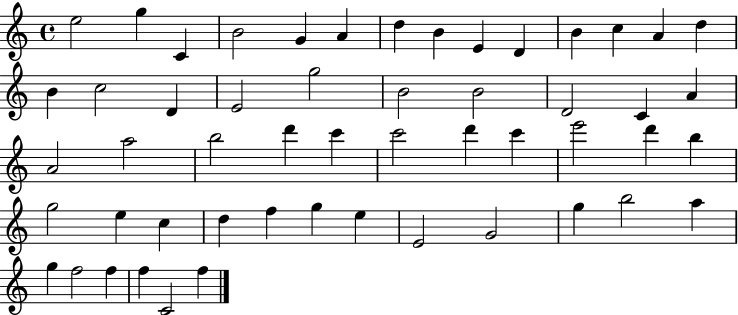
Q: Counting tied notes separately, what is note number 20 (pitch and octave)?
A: B4